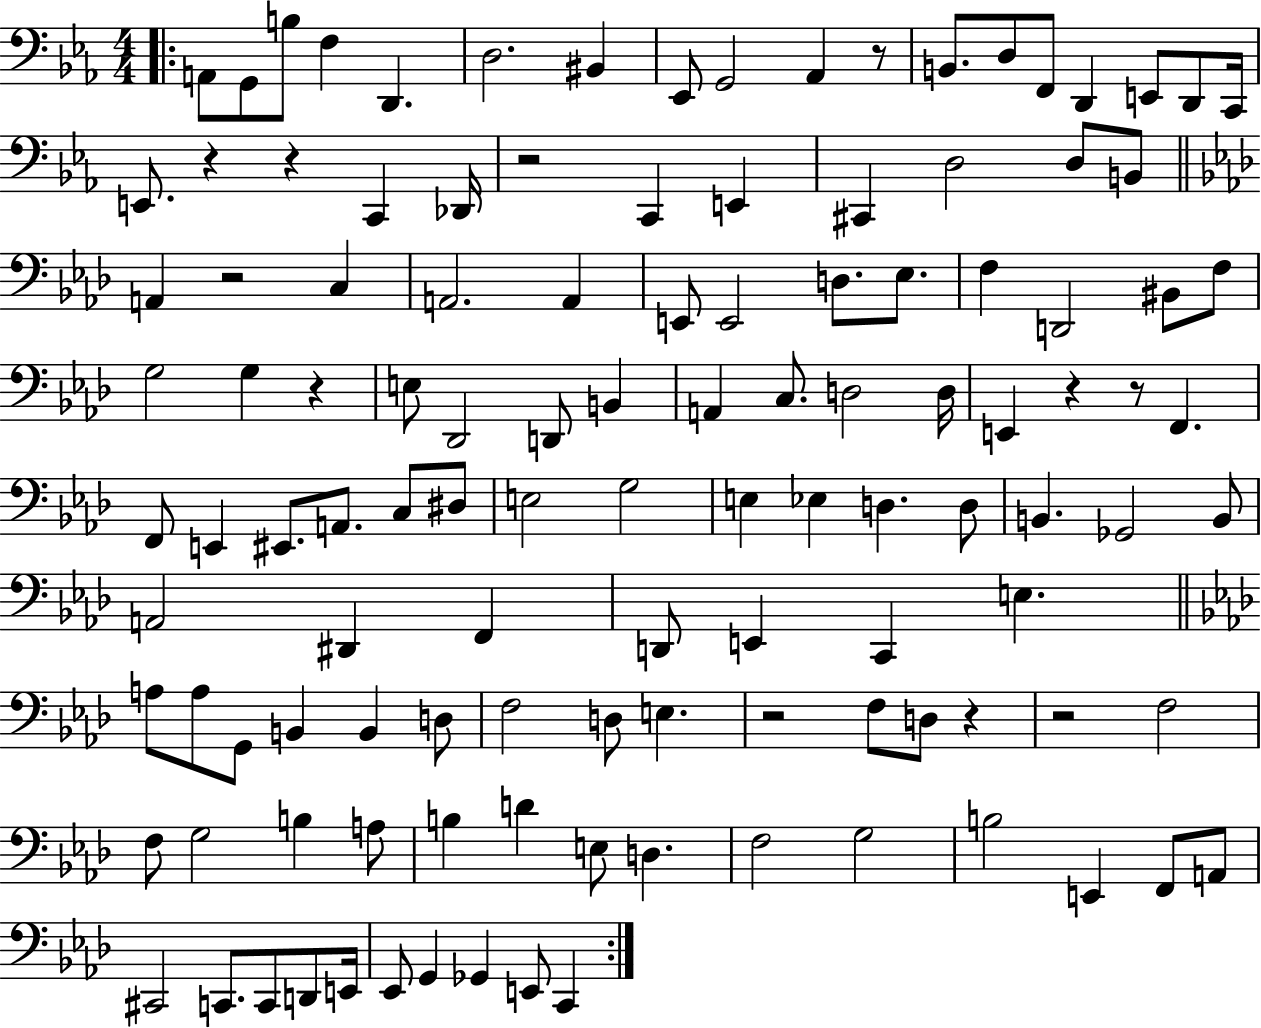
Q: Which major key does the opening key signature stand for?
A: Eb major